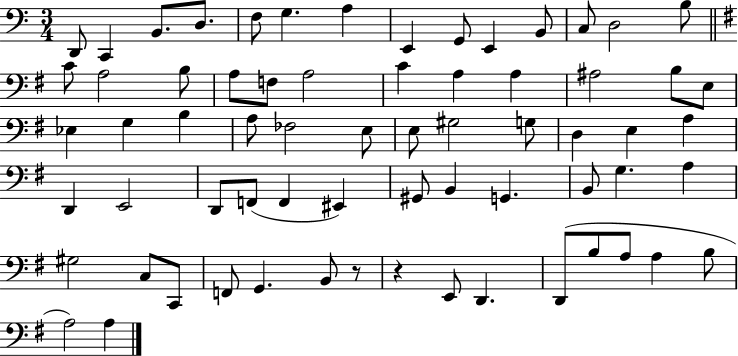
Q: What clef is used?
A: bass